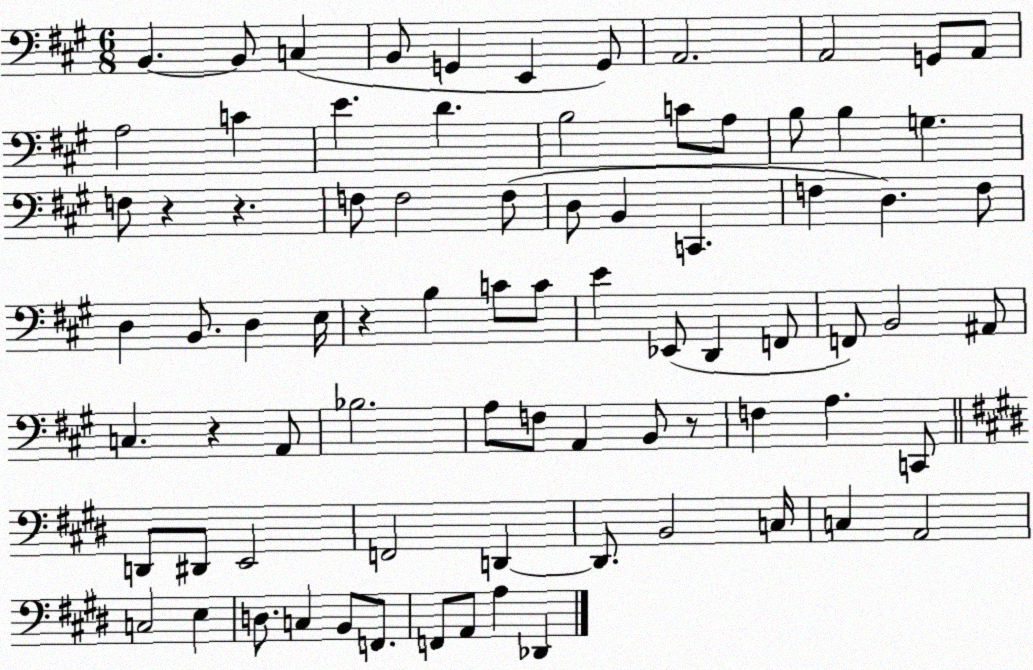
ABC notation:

X:1
T:
M:6/8
L:1/8
K:A clef=bass
B,,3- B,, (=C,2 | B,, =G,,2 E,,2 =G,,) | A,,6 | A,,4 =G,, A,, |
A,4 =C2 | E3 D3 | B,4 =C A, | B, B,2 =G,3 |
=F, z2 z3 | =F, =F,4 (=F, | D, B,,2 =C,,3 | =F,2 D,3) =F, |
D,2 B,,3/2 D,2 E,/2 | z2 B,2 =C =C | E2 (_E,, D,,2 =F,, | =F,,) B,,4 ^A,, |
=C,3 z2 A,, | _B,6 | A, =F, A,,2 B,, z | =F,2 A,3 =C,, ||
K:E clef=bass
=D,, ^D,, E,,4 | =F,,4 =D,,2- | =D,,3/2 B,,4 =C,/2 | =C,2 A,,4 |
=C,4 E,2 | =D,3/2 =C,2 B,, =F,,3/2 | =F,, A,, A,2 _D,,2 |]